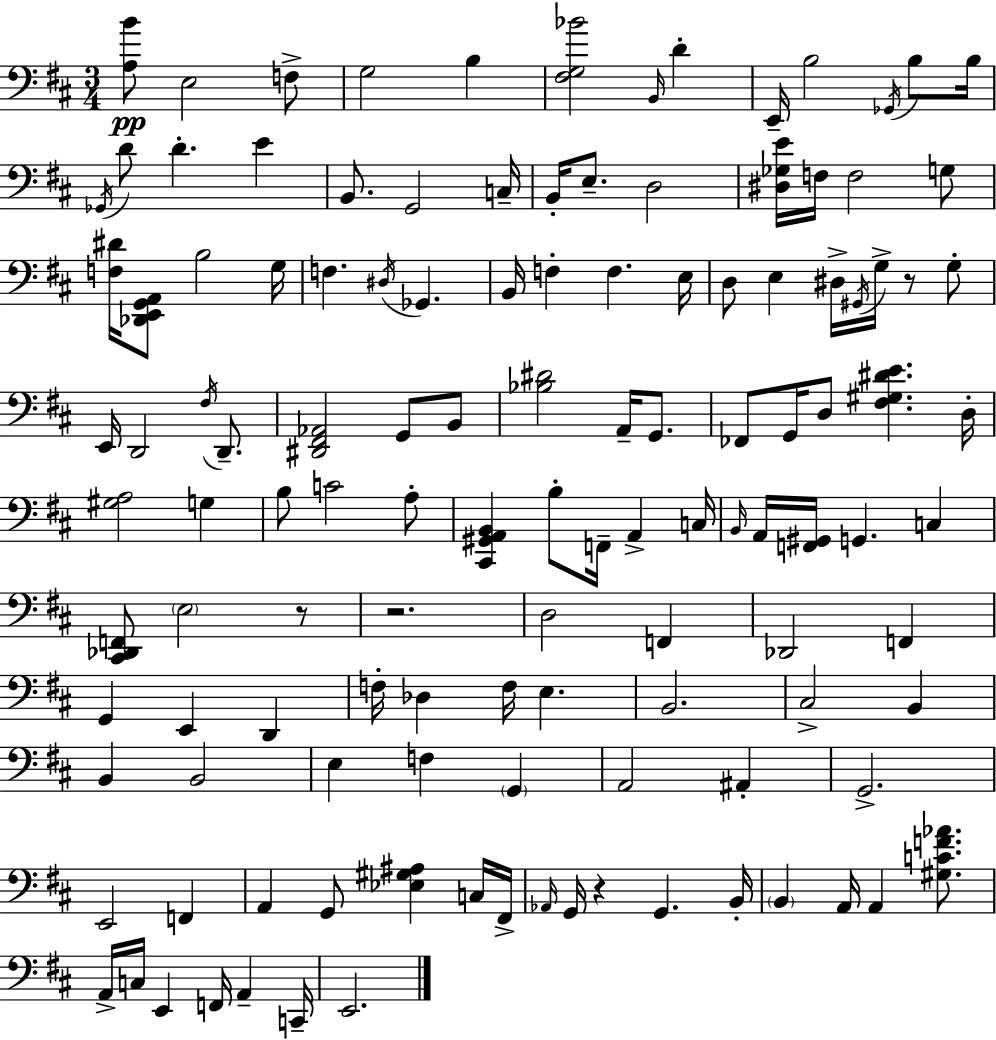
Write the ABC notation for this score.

X:1
T:
M:3/4
L:1/8
K:D clef=bass
!pp![A,B] E,4 !accent!=F, | G,4 B,2 | [F,G,_B]4 {=B,,/2} .D2 | !tenuto!E,,/2 B,4 {/_G,,/2} B, B,/2 |
{/_G,,/2} D .D3 E2 | B,,3/2 G,,4 !tenuto!=C,/2 | .B,,/2 !tenuto!E,3/2 D,4 | [^D,_G,E]/2 =F,/2 =F,4 =G, |
[=F,^D]/2 [_D,,E,,G,,A,,] B,4 G,/2 | =F,3 {/^D,/2} _G,,3 | B,,/2 .=F,2 =F,3 E,/2 | D, E,2 !accent!^D,/2 {/^G,,/2} !accent!=G,/2 z .=G, |
E,,/2 D,,4 {/F,/2} !tenuto!D,,3/2 | [^D,,F,,_A,,]4 G,, B,, | [_B,^D]4 !tenuto!A,,/2 G,,3/2 | _F,, G,,/2 D, [^F,^G,^DE]3 .=D,/2 |
[^G,A,]4 =G,2 | B, =C4 .A, | [C,,^G,,A,,B,,]2 .B, !tenuto!=F,,/2 !accent!A,,2 =C,/2 | {B,,/2} A,,/2 [=F,,^G,,]/2 =G,,3 =C,2 |
[C,,_D,,=F,,] E,4 z | z6 | D,4 =F,,2 | _D,,4 =F,,2 |
G,,2 E,,2 D,,2 | .=F,/2 _D,2 =F,/2 E,3 | B,,6 | !accent!C,4 B,,2 |
B,,2 B,,4 | E,2 =F,2 G,,2 | A,,4 .^A,,2 | !accent!G,,6 |
E,,4 =F,,2 | A,,2 G,, [_E,^G,^A,]2 =C,/2 !accent!F,,/2 | {_A,,/2} G,,/2 z2 G,,3 .B,,/2 | B,,2 A,,/2 A,,2 [^G,=C=F_A]3/2 |
!accent!A,,/2 =C,/2 E,,2 =F,,/2 !tenuto!A,,2 !tenuto!=C,,/2 | E,,6 |]